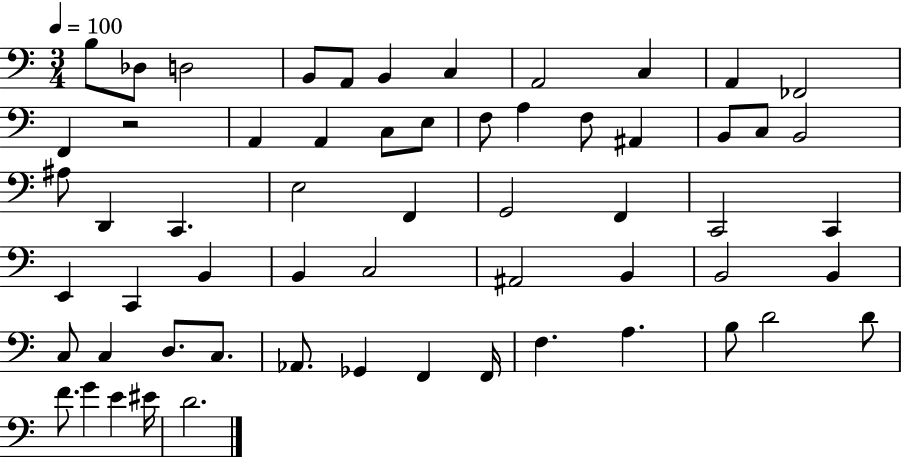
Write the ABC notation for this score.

X:1
T:
M:3/4
L:1/8
Q:1/4=100
K:C clef=bass
B, _D, =D,4 | B,, A,, B,,2 C,2 | A,,4 C,2 | A,,2 _F,,4 |
F,,2 z4 | A,,2 A,,2 C, E, | F, A,2 F, ^A,,2 | B,, C, B,,4 |
^A, D,,2 C,,3 | E,4 F,,2 | G,,4 F,,2 | C,,4 C,,2 |
E,,2 C,,2 B,,2 | B,,2 C,4 | ^A,,4 B,,2 | B,,4 B,,2 |
C, C,2 D,3/2 C,3/2 | _A,,3/2 _G,,2 F,,2 F,,/2 | F,3 A,3 | B, D4 D |
F3/2 G2 E2 ^E/2 | D6 |]